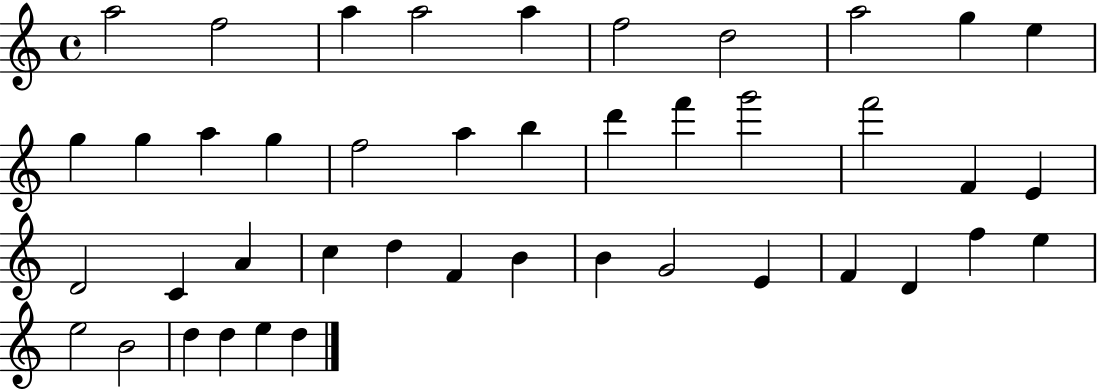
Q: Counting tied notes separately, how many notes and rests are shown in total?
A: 43